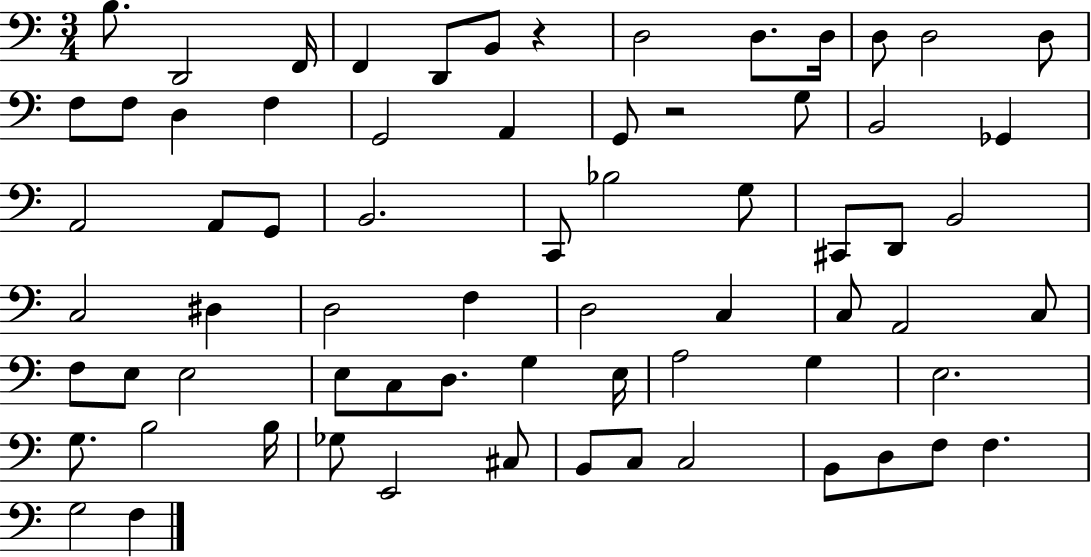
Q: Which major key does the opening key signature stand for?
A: C major